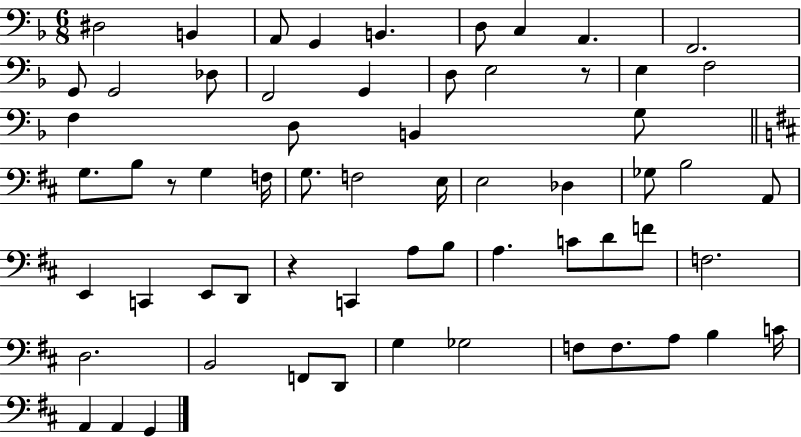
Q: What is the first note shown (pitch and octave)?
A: D#3